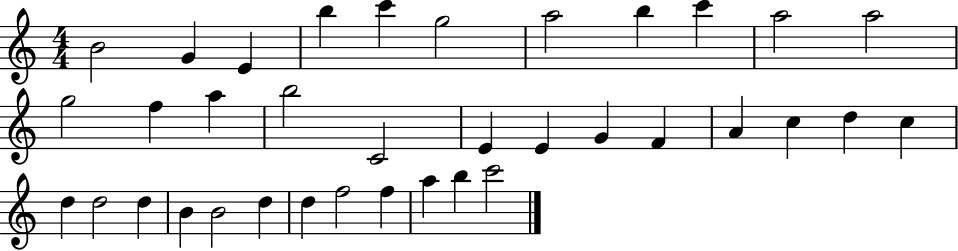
X:1
T:
M:4/4
L:1/8
K:C
B4 G2 E2 | b2 c'2 g4 | a4 b2 c'2 | a4 a4 |
g4 f2 a2 | b4 C4 | E2 E2 G2 F2 | A2 c2 d2 c2 |
d2 d4 d2 | B2 B4 d2 | d2 f4 f2 | a2 b2 c'4 |]